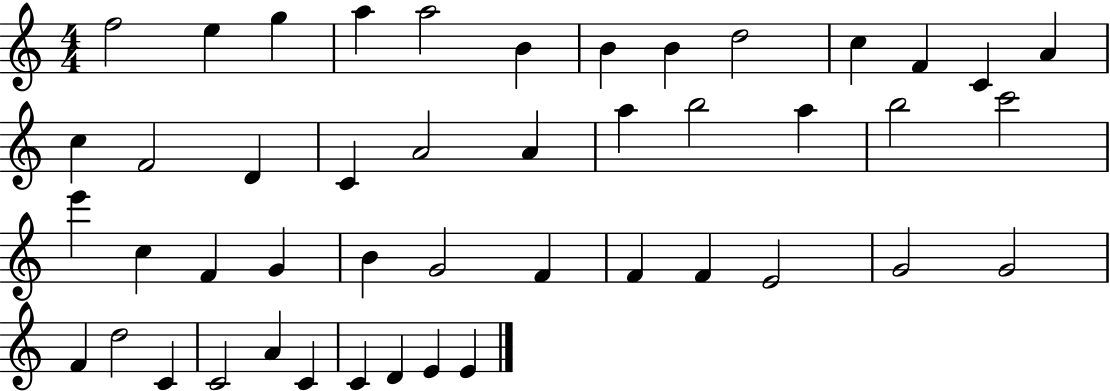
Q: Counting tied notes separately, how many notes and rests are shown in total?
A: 46